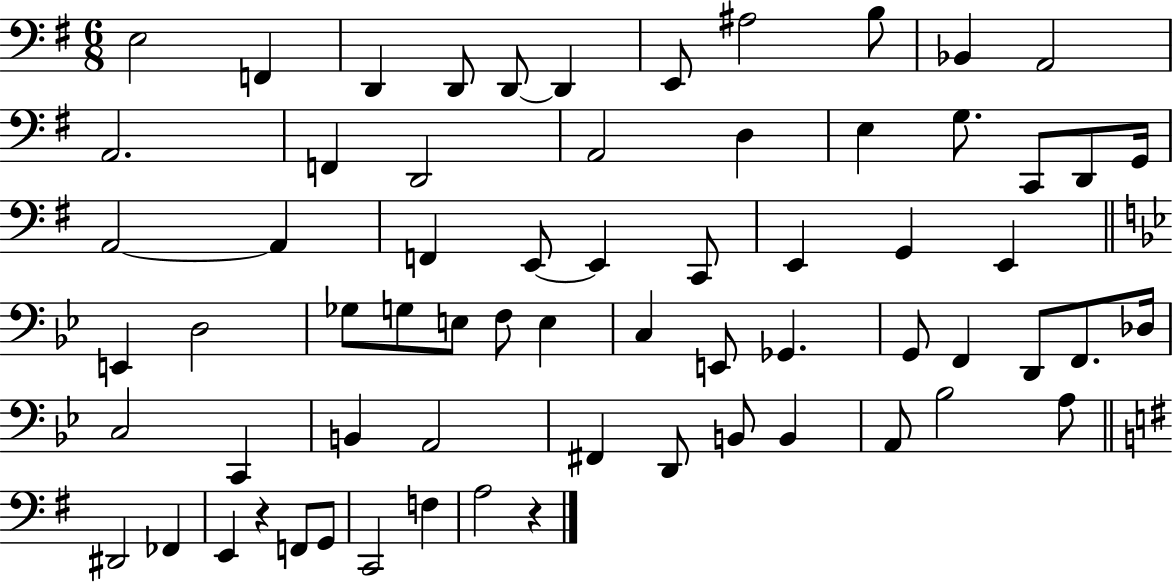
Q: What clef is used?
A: bass